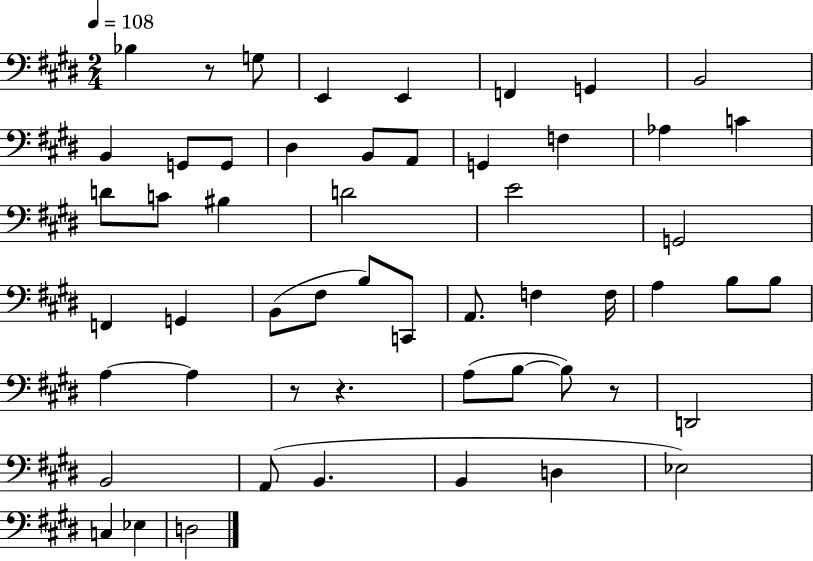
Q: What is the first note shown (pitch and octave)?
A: Bb3